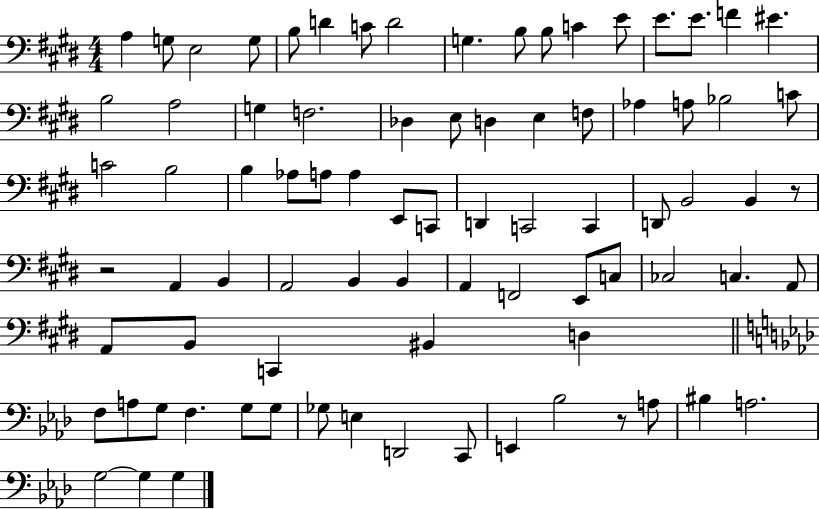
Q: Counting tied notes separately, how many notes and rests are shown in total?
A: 82